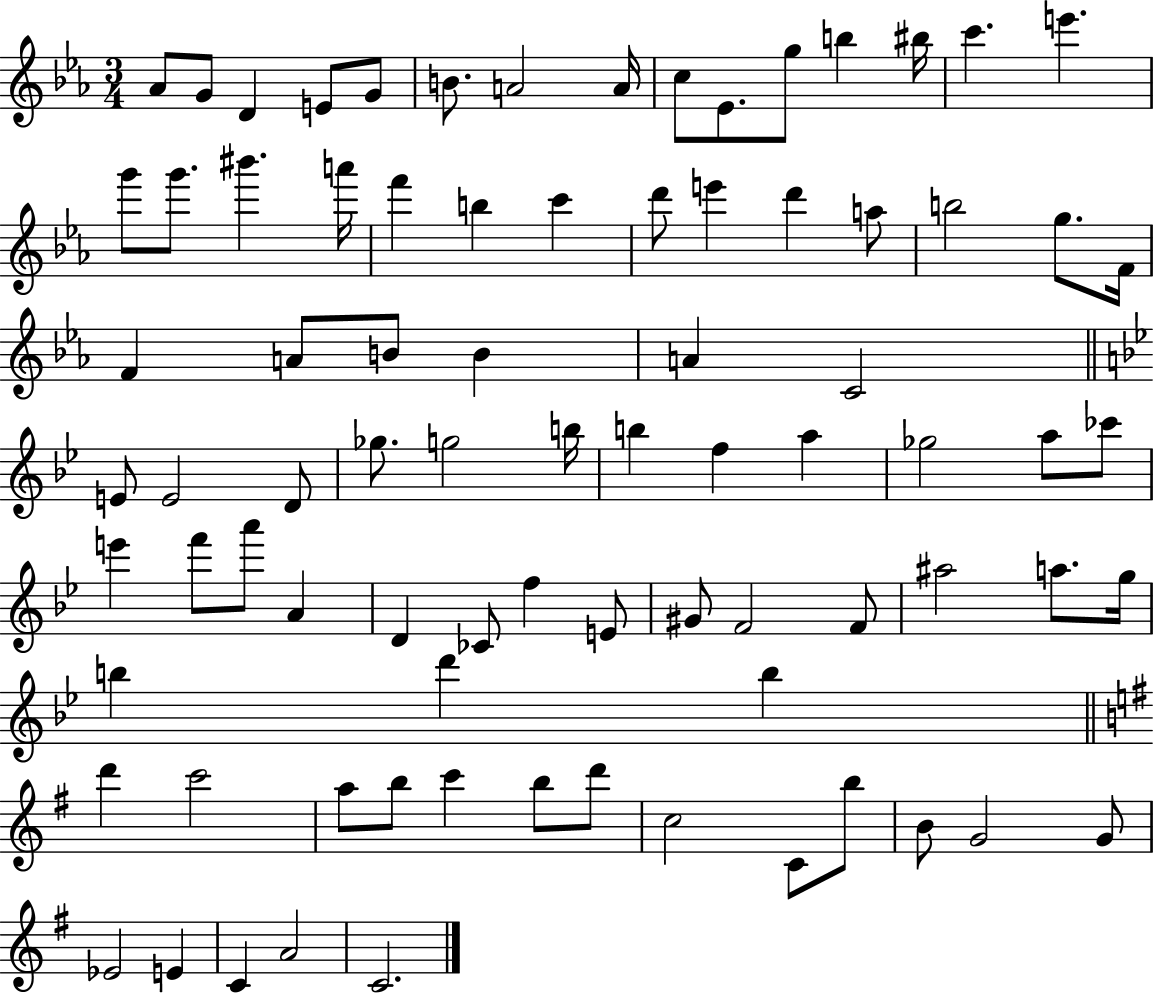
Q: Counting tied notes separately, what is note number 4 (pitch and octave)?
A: E4